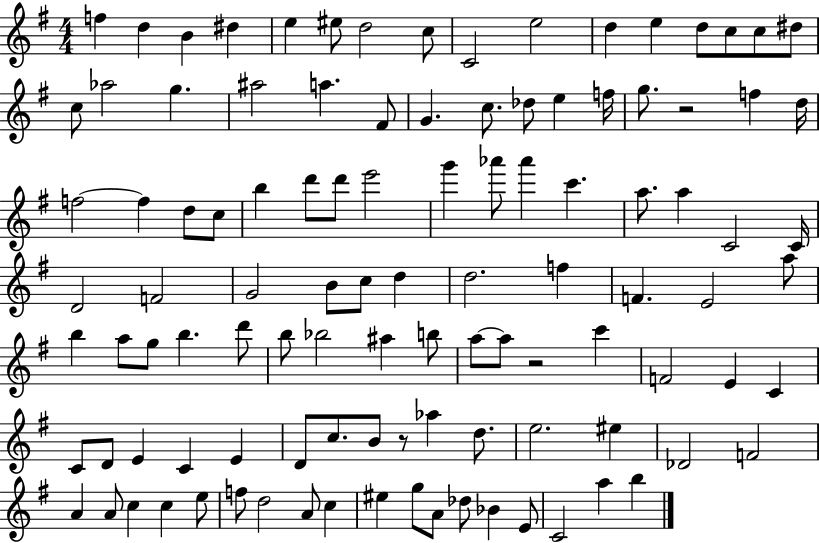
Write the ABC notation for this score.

X:1
T:
M:4/4
L:1/8
K:G
=f2 d2 B2 ^d2 | e2 ^e d4 c | C4 e4 | d2 e2 d c c ^d |
c _a4 g3 | ^a4 =a3 F | G3 c3/2 _d e2 =f/2 | g3/2 z4 =f2 d/2 |
=f4- =f2 d c | b2 d' d' e'4 | g'2 _a' _a'2 c'3 | a3/2 a2 C4 C/2 |
D4 =F4 | G4 B c d2 | d6 =f2 | =F3 E4 a |
b2 a g b3 d' | b _b4 ^a2 =b | a- a z4 c'2 | =F4 E2 C2 |
C D E2 C2 E2 | D c3/2 B z _a2 d3/2 | e6 ^e2 | _D4 =F4 |
A2 A c2 c2 e | =f d4 A c2 | ^e2 g A _d _B2 =E | C4 a2 b2 |]